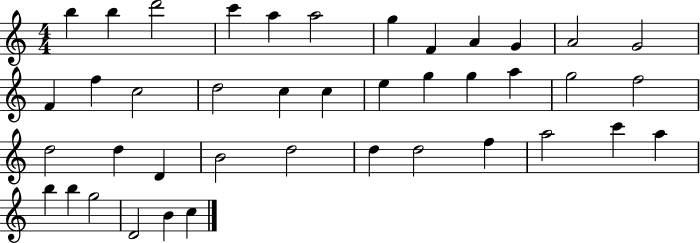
B5/q B5/q D6/h C6/q A5/q A5/h G5/q F4/q A4/q G4/q A4/h G4/h F4/q F5/q C5/h D5/h C5/q C5/q E5/q G5/q G5/q A5/q G5/h F5/h D5/h D5/q D4/q B4/h D5/h D5/q D5/h F5/q A5/h C6/q A5/q B5/q B5/q G5/h D4/h B4/q C5/q